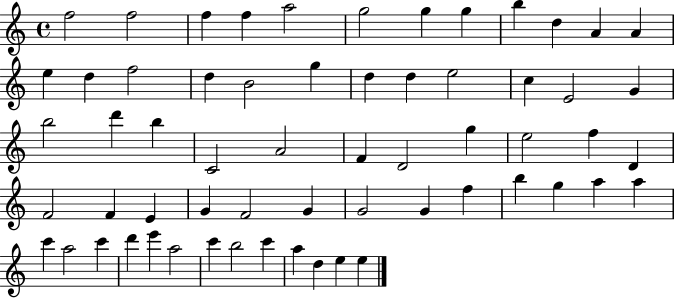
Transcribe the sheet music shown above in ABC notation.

X:1
T:
M:C
L:1/8
K:C
f4 f4 | f2 f2 a4 | g4 g2 g2 | b2 d2 A2 A2 |
e2 d2 f4 | d2 B4 g2 | d2 d2 e4 | c2 E4 G2 |
b4 d'2 b2 | C4 A4 | F2 D4 g2 | e4 f2 D2 |
F4 F2 E2 | G2 F4 G2 | G4 G2 f2 | b2 g2 a2 a2 |
c'2 a4 c'2 | d'2 e'2 a4 | c'2 b4 c'2 | a2 d2 e2 e2 |]